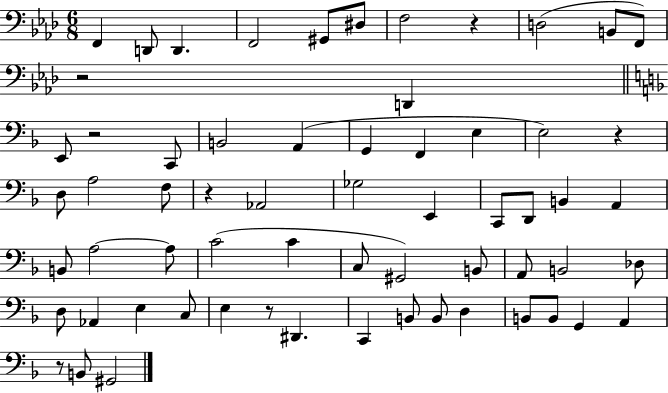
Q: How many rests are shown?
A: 7